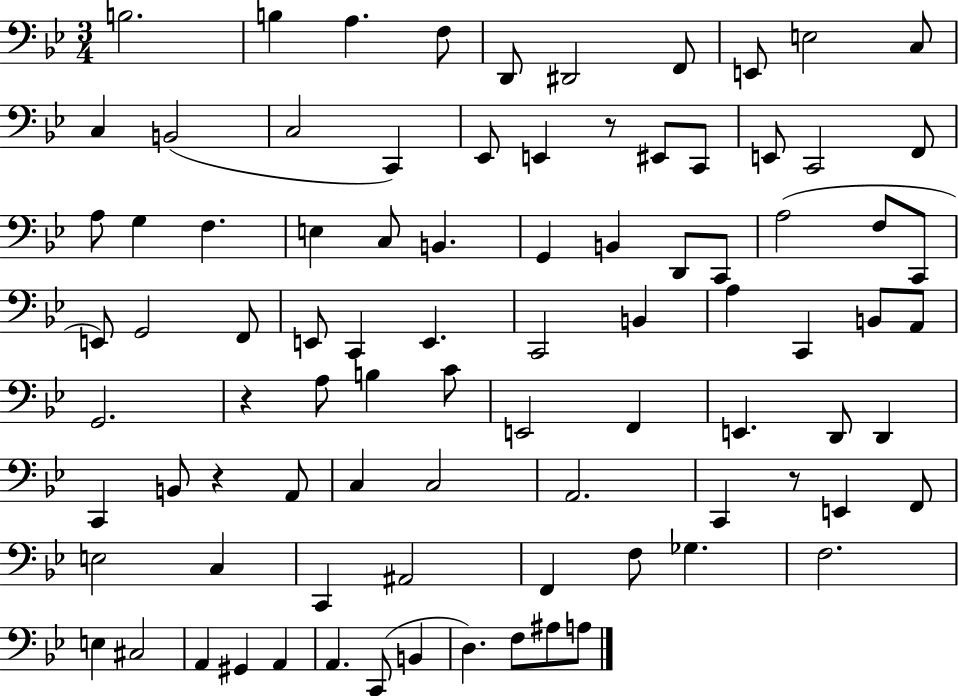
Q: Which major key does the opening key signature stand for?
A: Bb major